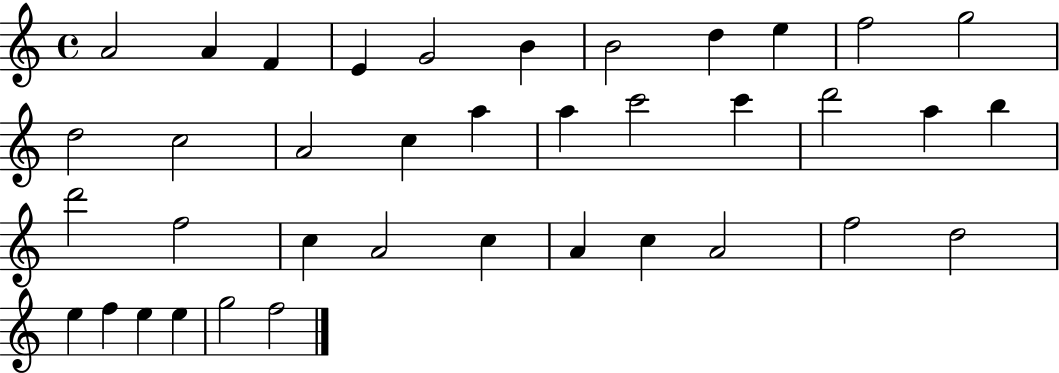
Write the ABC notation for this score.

X:1
T:
M:C
L:1/8
K:C
A4 A2 F2 | E2 G4 B2 | B4 d2 e2 | f4 g4 |
d4 c4 | A4 c2 a2 | a2 c'4 c'2 | d'4 a2 b2 |
d'4 f4 | c2 A4 c2 | A2 c2 A4 | f4 d4 |
e2 f2 e2 e2 | g4 f4 |]